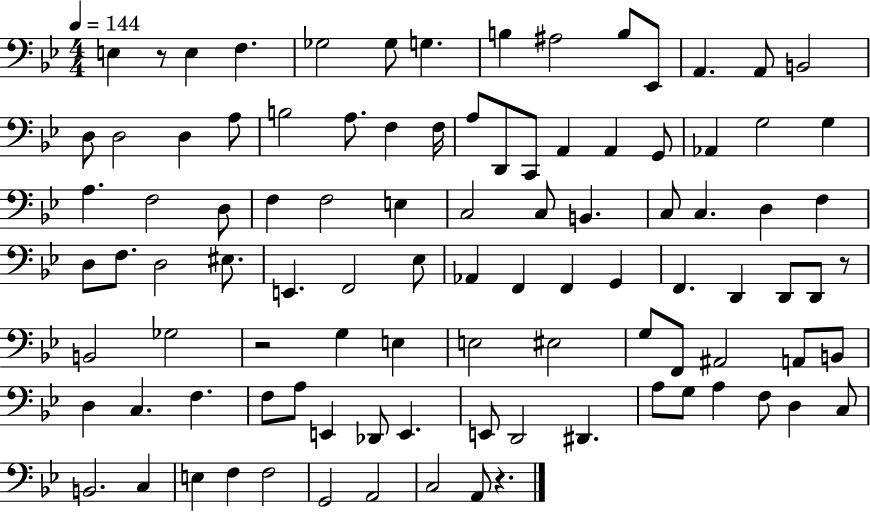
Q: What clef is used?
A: bass